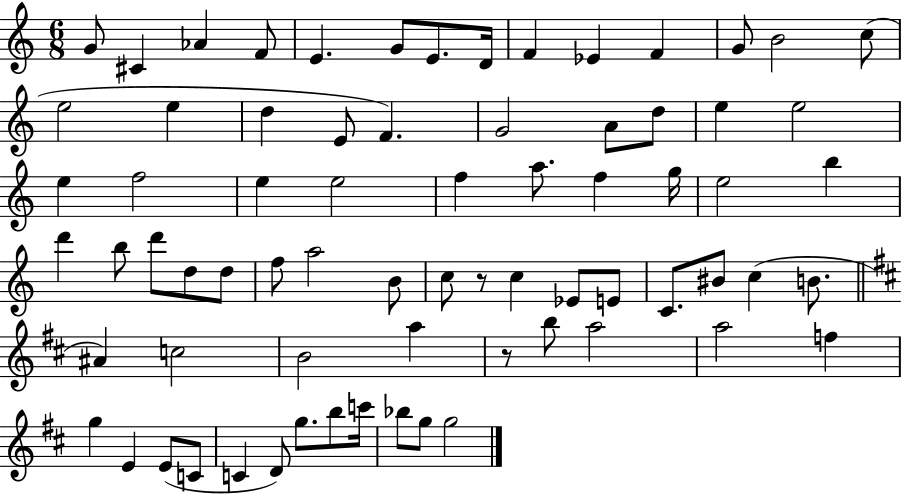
G4/e C#4/q Ab4/q F4/e E4/q. G4/e E4/e. D4/s F4/q Eb4/q F4/q G4/e B4/h C5/e E5/h E5/q D5/q E4/e F4/q. G4/h A4/e D5/e E5/q E5/h E5/q F5/h E5/q E5/h F5/q A5/e. F5/q G5/s E5/h B5/q D6/q B5/e D6/e D5/e D5/e F5/e A5/h B4/e C5/e R/e C5/q Eb4/e E4/e C4/e. B#4/e C5/q B4/e. A#4/q C5/h B4/h A5/q R/e B5/e A5/h A5/h F5/q G5/q E4/q E4/e C4/e C4/q D4/e G5/e. B5/e C6/s Bb5/e G5/e G5/h